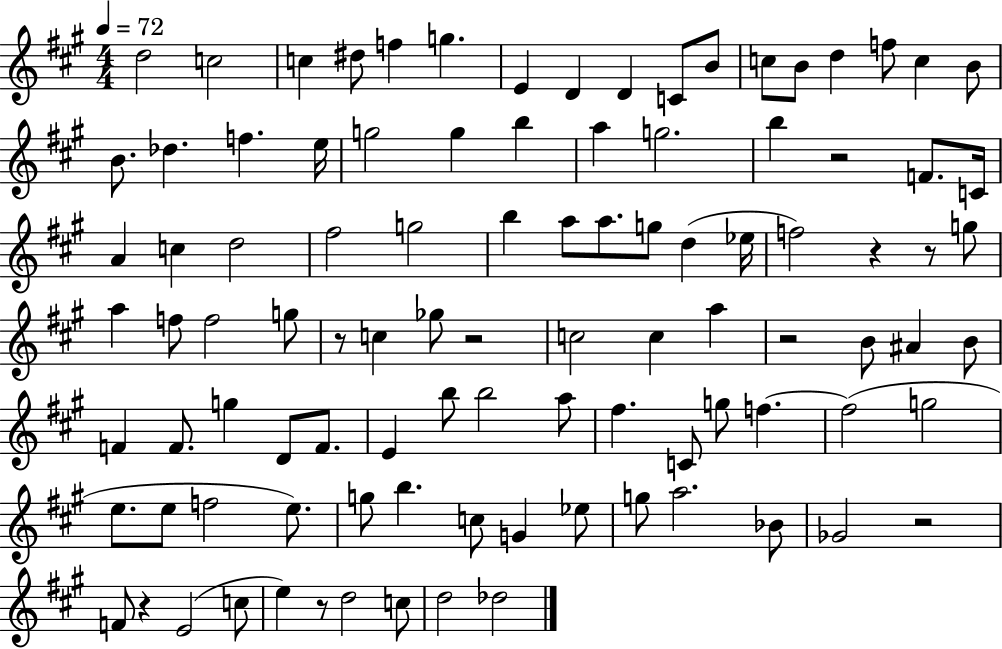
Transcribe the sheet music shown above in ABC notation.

X:1
T:
M:4/4
L:1/8
Q:1/4=72
K:A
d4 =c4 | =c2 ^d =f2 =g3 | E2 D2 D2 =C B | =c B d2 =f =c2 B |
B3/2 _d3 =f3 e/2 | =g4 =g2 b2 | a2 =g6 | b2 z4 =F3/2 =C/2 |
A2 =c2 d4 | f4 =g4 | b2 a a3/2 =g (d2 _e/2 | =f4) z2 z =g |
a2 =f =f4 =g | z =c2 _g z4 | =c4 =c2 a2 | z4 B ^A2 B |
=F2 =F3/2 =g2 D =F3/2 | E2 b b4 a | f3 =C =g =f3- | (=f4 =g4 |
e3/2 e =f4 e3/2) | =g b3 =c =G2 _e | =g a6 _B | _G4 z4 |
=F z2 (E4 =c | e2) z d4 =c | d4 _d4 |]